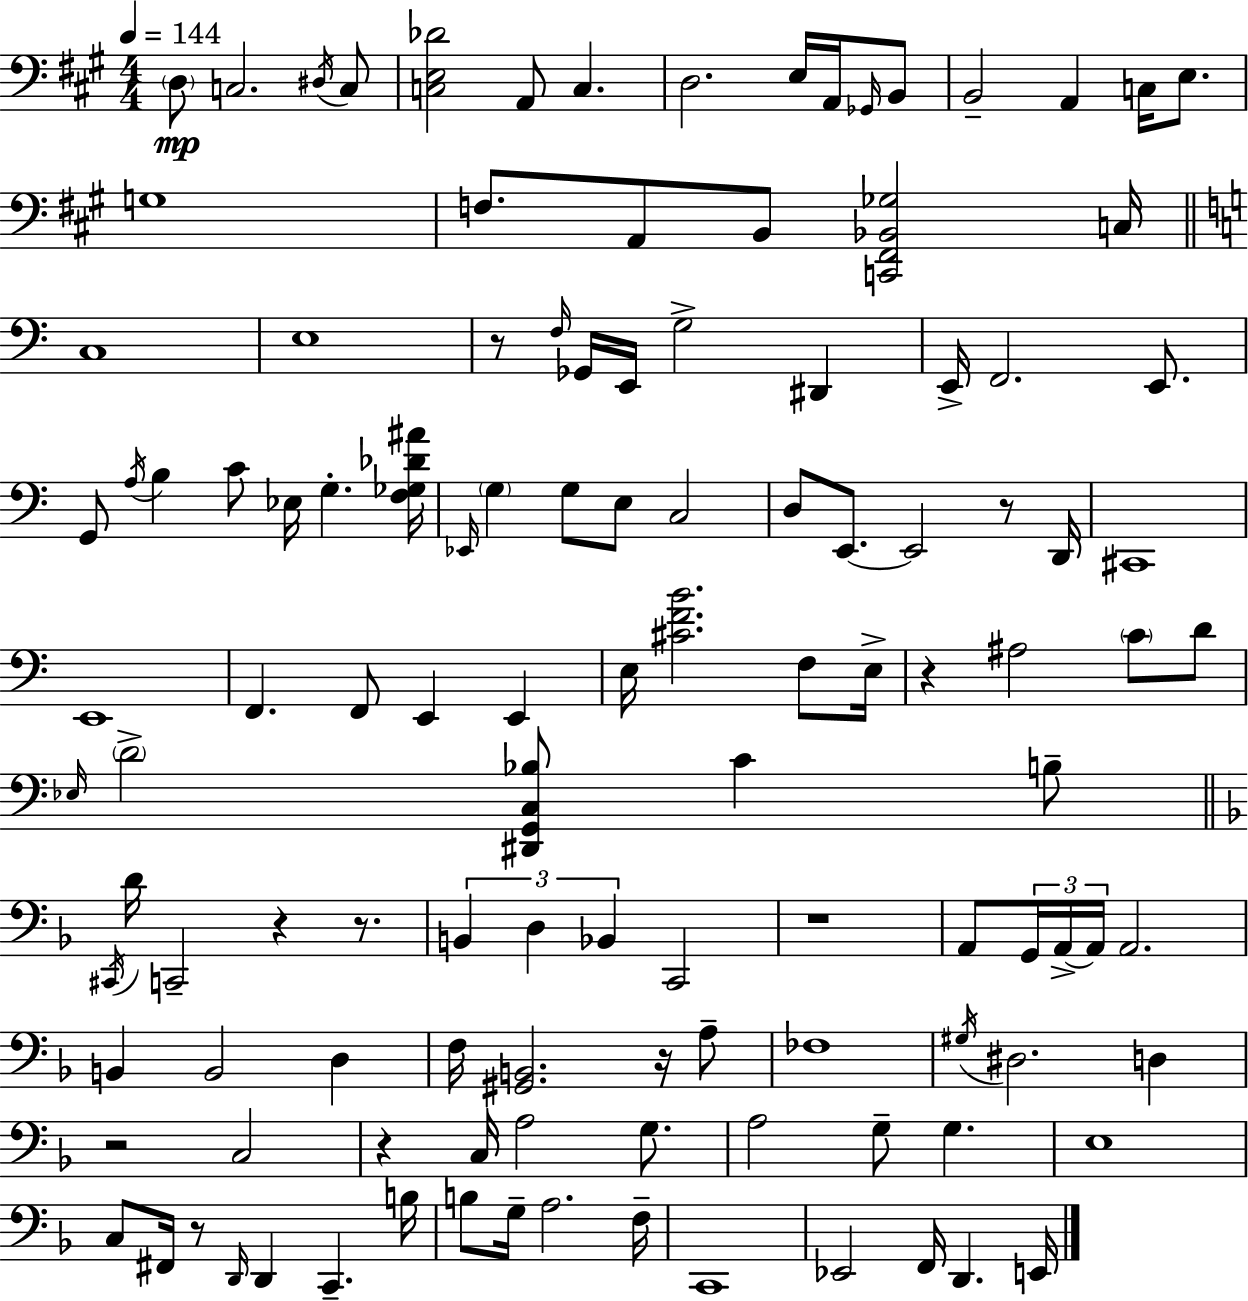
D3/e C3/h. {D#3/s} C3/e [C3,E3,Db4]/h A2/e C3/q. D3/h. E3/s A2/s {Gb2/s} B2/e B2/h A2/q C3/s E3/e. G3/w F3/e. A2/e B2/e [C2,F#2,Bb2,Gb3]/h C3/s C3/w E3/w R/e {F3/s} Gb2/s E2/s G3/h D#2/q E2/s F2/h. E2/e. G2/e {A3/s} B3/q C4/e Eb3/s G3/q. [F3,Gb3,Db4,A#4]/s {Eb2/s} G3/q G3/e E3/e C3/h D3/e E2/e. E2/h R/e D2/s C#2/w E2/w F2/q. F2/e E2/q E2/q E3/s [C#4,F4,B4]/h. F3/e E3/s R/q A#3/h C4/e D4/e {Eb3/s} D4/h [D#2,G2,C3,Bb3]/e C4/q B3/e {C#2/s} D4/s C2/h R/q R/e. 3(B2/q D3/q Bb2/q) C2/h R/w A2/e 3(G2/s A2/s A2/s) A2/h. B2/q B2/h D3/q F3/s [G#2,B2]/h. R/s A3/e Fb3/w {G#3/s} D#3/h. D3/q R/h C3/h R/q C3/s A3/h G3/e. A3/h G3/e G3/q. E3/w C3/e F#2/s R/e {D2/s} D2/q C2/q. B3/s B3/e G3/s A3/h. F3/s C2/w Eb2/h F2/s D2/q. E2/s